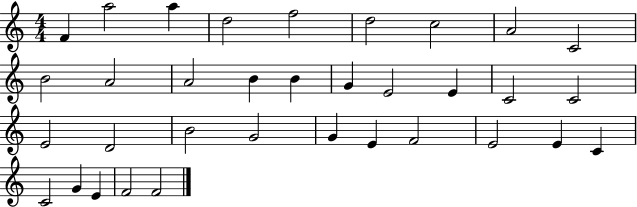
{
  \clef treble
  \numericTimeSignature
  \time 4/4
  \key c \major
  f'4 a''2 a''4 | d''2 f''2 | d''2 c''2 | a'2 c'2 | \break b'2 a'2 | a'2 b'4 b'4 | g'4 e'2 e'4 | c'2 c'2 | \break e'2 d'2 | b'2 g'2 | g'4 e'4 f'2 | e'2 e'4 c'4 | \break c'2 g'4 e'4 | f'2 f'2 | \bar "|."
}